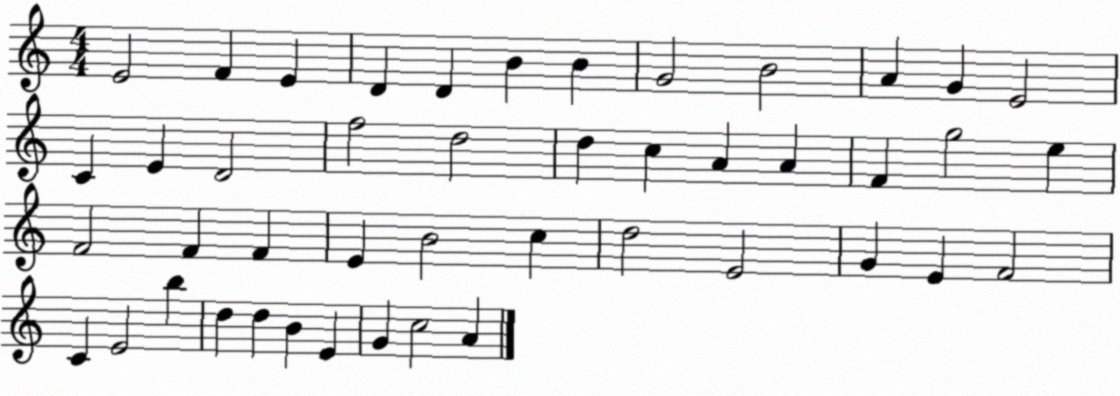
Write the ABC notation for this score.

X:1
T:
M:4/4
L:1/8
K:C
E4 F2 E2 | D2 D2 B2 B2 | G4 B4 | A2 G2 E4 |
C2 E2 D4 | f4 d4 | d2 c2 A2 A2 | F2 g4 e2 |
F4 F2 F2 | E2 B4 c2 | d4 E4 | G2 E2 F4 |
C2 E4 b2 | d2 d2 B2 E2 | G2 c4 A2 |]